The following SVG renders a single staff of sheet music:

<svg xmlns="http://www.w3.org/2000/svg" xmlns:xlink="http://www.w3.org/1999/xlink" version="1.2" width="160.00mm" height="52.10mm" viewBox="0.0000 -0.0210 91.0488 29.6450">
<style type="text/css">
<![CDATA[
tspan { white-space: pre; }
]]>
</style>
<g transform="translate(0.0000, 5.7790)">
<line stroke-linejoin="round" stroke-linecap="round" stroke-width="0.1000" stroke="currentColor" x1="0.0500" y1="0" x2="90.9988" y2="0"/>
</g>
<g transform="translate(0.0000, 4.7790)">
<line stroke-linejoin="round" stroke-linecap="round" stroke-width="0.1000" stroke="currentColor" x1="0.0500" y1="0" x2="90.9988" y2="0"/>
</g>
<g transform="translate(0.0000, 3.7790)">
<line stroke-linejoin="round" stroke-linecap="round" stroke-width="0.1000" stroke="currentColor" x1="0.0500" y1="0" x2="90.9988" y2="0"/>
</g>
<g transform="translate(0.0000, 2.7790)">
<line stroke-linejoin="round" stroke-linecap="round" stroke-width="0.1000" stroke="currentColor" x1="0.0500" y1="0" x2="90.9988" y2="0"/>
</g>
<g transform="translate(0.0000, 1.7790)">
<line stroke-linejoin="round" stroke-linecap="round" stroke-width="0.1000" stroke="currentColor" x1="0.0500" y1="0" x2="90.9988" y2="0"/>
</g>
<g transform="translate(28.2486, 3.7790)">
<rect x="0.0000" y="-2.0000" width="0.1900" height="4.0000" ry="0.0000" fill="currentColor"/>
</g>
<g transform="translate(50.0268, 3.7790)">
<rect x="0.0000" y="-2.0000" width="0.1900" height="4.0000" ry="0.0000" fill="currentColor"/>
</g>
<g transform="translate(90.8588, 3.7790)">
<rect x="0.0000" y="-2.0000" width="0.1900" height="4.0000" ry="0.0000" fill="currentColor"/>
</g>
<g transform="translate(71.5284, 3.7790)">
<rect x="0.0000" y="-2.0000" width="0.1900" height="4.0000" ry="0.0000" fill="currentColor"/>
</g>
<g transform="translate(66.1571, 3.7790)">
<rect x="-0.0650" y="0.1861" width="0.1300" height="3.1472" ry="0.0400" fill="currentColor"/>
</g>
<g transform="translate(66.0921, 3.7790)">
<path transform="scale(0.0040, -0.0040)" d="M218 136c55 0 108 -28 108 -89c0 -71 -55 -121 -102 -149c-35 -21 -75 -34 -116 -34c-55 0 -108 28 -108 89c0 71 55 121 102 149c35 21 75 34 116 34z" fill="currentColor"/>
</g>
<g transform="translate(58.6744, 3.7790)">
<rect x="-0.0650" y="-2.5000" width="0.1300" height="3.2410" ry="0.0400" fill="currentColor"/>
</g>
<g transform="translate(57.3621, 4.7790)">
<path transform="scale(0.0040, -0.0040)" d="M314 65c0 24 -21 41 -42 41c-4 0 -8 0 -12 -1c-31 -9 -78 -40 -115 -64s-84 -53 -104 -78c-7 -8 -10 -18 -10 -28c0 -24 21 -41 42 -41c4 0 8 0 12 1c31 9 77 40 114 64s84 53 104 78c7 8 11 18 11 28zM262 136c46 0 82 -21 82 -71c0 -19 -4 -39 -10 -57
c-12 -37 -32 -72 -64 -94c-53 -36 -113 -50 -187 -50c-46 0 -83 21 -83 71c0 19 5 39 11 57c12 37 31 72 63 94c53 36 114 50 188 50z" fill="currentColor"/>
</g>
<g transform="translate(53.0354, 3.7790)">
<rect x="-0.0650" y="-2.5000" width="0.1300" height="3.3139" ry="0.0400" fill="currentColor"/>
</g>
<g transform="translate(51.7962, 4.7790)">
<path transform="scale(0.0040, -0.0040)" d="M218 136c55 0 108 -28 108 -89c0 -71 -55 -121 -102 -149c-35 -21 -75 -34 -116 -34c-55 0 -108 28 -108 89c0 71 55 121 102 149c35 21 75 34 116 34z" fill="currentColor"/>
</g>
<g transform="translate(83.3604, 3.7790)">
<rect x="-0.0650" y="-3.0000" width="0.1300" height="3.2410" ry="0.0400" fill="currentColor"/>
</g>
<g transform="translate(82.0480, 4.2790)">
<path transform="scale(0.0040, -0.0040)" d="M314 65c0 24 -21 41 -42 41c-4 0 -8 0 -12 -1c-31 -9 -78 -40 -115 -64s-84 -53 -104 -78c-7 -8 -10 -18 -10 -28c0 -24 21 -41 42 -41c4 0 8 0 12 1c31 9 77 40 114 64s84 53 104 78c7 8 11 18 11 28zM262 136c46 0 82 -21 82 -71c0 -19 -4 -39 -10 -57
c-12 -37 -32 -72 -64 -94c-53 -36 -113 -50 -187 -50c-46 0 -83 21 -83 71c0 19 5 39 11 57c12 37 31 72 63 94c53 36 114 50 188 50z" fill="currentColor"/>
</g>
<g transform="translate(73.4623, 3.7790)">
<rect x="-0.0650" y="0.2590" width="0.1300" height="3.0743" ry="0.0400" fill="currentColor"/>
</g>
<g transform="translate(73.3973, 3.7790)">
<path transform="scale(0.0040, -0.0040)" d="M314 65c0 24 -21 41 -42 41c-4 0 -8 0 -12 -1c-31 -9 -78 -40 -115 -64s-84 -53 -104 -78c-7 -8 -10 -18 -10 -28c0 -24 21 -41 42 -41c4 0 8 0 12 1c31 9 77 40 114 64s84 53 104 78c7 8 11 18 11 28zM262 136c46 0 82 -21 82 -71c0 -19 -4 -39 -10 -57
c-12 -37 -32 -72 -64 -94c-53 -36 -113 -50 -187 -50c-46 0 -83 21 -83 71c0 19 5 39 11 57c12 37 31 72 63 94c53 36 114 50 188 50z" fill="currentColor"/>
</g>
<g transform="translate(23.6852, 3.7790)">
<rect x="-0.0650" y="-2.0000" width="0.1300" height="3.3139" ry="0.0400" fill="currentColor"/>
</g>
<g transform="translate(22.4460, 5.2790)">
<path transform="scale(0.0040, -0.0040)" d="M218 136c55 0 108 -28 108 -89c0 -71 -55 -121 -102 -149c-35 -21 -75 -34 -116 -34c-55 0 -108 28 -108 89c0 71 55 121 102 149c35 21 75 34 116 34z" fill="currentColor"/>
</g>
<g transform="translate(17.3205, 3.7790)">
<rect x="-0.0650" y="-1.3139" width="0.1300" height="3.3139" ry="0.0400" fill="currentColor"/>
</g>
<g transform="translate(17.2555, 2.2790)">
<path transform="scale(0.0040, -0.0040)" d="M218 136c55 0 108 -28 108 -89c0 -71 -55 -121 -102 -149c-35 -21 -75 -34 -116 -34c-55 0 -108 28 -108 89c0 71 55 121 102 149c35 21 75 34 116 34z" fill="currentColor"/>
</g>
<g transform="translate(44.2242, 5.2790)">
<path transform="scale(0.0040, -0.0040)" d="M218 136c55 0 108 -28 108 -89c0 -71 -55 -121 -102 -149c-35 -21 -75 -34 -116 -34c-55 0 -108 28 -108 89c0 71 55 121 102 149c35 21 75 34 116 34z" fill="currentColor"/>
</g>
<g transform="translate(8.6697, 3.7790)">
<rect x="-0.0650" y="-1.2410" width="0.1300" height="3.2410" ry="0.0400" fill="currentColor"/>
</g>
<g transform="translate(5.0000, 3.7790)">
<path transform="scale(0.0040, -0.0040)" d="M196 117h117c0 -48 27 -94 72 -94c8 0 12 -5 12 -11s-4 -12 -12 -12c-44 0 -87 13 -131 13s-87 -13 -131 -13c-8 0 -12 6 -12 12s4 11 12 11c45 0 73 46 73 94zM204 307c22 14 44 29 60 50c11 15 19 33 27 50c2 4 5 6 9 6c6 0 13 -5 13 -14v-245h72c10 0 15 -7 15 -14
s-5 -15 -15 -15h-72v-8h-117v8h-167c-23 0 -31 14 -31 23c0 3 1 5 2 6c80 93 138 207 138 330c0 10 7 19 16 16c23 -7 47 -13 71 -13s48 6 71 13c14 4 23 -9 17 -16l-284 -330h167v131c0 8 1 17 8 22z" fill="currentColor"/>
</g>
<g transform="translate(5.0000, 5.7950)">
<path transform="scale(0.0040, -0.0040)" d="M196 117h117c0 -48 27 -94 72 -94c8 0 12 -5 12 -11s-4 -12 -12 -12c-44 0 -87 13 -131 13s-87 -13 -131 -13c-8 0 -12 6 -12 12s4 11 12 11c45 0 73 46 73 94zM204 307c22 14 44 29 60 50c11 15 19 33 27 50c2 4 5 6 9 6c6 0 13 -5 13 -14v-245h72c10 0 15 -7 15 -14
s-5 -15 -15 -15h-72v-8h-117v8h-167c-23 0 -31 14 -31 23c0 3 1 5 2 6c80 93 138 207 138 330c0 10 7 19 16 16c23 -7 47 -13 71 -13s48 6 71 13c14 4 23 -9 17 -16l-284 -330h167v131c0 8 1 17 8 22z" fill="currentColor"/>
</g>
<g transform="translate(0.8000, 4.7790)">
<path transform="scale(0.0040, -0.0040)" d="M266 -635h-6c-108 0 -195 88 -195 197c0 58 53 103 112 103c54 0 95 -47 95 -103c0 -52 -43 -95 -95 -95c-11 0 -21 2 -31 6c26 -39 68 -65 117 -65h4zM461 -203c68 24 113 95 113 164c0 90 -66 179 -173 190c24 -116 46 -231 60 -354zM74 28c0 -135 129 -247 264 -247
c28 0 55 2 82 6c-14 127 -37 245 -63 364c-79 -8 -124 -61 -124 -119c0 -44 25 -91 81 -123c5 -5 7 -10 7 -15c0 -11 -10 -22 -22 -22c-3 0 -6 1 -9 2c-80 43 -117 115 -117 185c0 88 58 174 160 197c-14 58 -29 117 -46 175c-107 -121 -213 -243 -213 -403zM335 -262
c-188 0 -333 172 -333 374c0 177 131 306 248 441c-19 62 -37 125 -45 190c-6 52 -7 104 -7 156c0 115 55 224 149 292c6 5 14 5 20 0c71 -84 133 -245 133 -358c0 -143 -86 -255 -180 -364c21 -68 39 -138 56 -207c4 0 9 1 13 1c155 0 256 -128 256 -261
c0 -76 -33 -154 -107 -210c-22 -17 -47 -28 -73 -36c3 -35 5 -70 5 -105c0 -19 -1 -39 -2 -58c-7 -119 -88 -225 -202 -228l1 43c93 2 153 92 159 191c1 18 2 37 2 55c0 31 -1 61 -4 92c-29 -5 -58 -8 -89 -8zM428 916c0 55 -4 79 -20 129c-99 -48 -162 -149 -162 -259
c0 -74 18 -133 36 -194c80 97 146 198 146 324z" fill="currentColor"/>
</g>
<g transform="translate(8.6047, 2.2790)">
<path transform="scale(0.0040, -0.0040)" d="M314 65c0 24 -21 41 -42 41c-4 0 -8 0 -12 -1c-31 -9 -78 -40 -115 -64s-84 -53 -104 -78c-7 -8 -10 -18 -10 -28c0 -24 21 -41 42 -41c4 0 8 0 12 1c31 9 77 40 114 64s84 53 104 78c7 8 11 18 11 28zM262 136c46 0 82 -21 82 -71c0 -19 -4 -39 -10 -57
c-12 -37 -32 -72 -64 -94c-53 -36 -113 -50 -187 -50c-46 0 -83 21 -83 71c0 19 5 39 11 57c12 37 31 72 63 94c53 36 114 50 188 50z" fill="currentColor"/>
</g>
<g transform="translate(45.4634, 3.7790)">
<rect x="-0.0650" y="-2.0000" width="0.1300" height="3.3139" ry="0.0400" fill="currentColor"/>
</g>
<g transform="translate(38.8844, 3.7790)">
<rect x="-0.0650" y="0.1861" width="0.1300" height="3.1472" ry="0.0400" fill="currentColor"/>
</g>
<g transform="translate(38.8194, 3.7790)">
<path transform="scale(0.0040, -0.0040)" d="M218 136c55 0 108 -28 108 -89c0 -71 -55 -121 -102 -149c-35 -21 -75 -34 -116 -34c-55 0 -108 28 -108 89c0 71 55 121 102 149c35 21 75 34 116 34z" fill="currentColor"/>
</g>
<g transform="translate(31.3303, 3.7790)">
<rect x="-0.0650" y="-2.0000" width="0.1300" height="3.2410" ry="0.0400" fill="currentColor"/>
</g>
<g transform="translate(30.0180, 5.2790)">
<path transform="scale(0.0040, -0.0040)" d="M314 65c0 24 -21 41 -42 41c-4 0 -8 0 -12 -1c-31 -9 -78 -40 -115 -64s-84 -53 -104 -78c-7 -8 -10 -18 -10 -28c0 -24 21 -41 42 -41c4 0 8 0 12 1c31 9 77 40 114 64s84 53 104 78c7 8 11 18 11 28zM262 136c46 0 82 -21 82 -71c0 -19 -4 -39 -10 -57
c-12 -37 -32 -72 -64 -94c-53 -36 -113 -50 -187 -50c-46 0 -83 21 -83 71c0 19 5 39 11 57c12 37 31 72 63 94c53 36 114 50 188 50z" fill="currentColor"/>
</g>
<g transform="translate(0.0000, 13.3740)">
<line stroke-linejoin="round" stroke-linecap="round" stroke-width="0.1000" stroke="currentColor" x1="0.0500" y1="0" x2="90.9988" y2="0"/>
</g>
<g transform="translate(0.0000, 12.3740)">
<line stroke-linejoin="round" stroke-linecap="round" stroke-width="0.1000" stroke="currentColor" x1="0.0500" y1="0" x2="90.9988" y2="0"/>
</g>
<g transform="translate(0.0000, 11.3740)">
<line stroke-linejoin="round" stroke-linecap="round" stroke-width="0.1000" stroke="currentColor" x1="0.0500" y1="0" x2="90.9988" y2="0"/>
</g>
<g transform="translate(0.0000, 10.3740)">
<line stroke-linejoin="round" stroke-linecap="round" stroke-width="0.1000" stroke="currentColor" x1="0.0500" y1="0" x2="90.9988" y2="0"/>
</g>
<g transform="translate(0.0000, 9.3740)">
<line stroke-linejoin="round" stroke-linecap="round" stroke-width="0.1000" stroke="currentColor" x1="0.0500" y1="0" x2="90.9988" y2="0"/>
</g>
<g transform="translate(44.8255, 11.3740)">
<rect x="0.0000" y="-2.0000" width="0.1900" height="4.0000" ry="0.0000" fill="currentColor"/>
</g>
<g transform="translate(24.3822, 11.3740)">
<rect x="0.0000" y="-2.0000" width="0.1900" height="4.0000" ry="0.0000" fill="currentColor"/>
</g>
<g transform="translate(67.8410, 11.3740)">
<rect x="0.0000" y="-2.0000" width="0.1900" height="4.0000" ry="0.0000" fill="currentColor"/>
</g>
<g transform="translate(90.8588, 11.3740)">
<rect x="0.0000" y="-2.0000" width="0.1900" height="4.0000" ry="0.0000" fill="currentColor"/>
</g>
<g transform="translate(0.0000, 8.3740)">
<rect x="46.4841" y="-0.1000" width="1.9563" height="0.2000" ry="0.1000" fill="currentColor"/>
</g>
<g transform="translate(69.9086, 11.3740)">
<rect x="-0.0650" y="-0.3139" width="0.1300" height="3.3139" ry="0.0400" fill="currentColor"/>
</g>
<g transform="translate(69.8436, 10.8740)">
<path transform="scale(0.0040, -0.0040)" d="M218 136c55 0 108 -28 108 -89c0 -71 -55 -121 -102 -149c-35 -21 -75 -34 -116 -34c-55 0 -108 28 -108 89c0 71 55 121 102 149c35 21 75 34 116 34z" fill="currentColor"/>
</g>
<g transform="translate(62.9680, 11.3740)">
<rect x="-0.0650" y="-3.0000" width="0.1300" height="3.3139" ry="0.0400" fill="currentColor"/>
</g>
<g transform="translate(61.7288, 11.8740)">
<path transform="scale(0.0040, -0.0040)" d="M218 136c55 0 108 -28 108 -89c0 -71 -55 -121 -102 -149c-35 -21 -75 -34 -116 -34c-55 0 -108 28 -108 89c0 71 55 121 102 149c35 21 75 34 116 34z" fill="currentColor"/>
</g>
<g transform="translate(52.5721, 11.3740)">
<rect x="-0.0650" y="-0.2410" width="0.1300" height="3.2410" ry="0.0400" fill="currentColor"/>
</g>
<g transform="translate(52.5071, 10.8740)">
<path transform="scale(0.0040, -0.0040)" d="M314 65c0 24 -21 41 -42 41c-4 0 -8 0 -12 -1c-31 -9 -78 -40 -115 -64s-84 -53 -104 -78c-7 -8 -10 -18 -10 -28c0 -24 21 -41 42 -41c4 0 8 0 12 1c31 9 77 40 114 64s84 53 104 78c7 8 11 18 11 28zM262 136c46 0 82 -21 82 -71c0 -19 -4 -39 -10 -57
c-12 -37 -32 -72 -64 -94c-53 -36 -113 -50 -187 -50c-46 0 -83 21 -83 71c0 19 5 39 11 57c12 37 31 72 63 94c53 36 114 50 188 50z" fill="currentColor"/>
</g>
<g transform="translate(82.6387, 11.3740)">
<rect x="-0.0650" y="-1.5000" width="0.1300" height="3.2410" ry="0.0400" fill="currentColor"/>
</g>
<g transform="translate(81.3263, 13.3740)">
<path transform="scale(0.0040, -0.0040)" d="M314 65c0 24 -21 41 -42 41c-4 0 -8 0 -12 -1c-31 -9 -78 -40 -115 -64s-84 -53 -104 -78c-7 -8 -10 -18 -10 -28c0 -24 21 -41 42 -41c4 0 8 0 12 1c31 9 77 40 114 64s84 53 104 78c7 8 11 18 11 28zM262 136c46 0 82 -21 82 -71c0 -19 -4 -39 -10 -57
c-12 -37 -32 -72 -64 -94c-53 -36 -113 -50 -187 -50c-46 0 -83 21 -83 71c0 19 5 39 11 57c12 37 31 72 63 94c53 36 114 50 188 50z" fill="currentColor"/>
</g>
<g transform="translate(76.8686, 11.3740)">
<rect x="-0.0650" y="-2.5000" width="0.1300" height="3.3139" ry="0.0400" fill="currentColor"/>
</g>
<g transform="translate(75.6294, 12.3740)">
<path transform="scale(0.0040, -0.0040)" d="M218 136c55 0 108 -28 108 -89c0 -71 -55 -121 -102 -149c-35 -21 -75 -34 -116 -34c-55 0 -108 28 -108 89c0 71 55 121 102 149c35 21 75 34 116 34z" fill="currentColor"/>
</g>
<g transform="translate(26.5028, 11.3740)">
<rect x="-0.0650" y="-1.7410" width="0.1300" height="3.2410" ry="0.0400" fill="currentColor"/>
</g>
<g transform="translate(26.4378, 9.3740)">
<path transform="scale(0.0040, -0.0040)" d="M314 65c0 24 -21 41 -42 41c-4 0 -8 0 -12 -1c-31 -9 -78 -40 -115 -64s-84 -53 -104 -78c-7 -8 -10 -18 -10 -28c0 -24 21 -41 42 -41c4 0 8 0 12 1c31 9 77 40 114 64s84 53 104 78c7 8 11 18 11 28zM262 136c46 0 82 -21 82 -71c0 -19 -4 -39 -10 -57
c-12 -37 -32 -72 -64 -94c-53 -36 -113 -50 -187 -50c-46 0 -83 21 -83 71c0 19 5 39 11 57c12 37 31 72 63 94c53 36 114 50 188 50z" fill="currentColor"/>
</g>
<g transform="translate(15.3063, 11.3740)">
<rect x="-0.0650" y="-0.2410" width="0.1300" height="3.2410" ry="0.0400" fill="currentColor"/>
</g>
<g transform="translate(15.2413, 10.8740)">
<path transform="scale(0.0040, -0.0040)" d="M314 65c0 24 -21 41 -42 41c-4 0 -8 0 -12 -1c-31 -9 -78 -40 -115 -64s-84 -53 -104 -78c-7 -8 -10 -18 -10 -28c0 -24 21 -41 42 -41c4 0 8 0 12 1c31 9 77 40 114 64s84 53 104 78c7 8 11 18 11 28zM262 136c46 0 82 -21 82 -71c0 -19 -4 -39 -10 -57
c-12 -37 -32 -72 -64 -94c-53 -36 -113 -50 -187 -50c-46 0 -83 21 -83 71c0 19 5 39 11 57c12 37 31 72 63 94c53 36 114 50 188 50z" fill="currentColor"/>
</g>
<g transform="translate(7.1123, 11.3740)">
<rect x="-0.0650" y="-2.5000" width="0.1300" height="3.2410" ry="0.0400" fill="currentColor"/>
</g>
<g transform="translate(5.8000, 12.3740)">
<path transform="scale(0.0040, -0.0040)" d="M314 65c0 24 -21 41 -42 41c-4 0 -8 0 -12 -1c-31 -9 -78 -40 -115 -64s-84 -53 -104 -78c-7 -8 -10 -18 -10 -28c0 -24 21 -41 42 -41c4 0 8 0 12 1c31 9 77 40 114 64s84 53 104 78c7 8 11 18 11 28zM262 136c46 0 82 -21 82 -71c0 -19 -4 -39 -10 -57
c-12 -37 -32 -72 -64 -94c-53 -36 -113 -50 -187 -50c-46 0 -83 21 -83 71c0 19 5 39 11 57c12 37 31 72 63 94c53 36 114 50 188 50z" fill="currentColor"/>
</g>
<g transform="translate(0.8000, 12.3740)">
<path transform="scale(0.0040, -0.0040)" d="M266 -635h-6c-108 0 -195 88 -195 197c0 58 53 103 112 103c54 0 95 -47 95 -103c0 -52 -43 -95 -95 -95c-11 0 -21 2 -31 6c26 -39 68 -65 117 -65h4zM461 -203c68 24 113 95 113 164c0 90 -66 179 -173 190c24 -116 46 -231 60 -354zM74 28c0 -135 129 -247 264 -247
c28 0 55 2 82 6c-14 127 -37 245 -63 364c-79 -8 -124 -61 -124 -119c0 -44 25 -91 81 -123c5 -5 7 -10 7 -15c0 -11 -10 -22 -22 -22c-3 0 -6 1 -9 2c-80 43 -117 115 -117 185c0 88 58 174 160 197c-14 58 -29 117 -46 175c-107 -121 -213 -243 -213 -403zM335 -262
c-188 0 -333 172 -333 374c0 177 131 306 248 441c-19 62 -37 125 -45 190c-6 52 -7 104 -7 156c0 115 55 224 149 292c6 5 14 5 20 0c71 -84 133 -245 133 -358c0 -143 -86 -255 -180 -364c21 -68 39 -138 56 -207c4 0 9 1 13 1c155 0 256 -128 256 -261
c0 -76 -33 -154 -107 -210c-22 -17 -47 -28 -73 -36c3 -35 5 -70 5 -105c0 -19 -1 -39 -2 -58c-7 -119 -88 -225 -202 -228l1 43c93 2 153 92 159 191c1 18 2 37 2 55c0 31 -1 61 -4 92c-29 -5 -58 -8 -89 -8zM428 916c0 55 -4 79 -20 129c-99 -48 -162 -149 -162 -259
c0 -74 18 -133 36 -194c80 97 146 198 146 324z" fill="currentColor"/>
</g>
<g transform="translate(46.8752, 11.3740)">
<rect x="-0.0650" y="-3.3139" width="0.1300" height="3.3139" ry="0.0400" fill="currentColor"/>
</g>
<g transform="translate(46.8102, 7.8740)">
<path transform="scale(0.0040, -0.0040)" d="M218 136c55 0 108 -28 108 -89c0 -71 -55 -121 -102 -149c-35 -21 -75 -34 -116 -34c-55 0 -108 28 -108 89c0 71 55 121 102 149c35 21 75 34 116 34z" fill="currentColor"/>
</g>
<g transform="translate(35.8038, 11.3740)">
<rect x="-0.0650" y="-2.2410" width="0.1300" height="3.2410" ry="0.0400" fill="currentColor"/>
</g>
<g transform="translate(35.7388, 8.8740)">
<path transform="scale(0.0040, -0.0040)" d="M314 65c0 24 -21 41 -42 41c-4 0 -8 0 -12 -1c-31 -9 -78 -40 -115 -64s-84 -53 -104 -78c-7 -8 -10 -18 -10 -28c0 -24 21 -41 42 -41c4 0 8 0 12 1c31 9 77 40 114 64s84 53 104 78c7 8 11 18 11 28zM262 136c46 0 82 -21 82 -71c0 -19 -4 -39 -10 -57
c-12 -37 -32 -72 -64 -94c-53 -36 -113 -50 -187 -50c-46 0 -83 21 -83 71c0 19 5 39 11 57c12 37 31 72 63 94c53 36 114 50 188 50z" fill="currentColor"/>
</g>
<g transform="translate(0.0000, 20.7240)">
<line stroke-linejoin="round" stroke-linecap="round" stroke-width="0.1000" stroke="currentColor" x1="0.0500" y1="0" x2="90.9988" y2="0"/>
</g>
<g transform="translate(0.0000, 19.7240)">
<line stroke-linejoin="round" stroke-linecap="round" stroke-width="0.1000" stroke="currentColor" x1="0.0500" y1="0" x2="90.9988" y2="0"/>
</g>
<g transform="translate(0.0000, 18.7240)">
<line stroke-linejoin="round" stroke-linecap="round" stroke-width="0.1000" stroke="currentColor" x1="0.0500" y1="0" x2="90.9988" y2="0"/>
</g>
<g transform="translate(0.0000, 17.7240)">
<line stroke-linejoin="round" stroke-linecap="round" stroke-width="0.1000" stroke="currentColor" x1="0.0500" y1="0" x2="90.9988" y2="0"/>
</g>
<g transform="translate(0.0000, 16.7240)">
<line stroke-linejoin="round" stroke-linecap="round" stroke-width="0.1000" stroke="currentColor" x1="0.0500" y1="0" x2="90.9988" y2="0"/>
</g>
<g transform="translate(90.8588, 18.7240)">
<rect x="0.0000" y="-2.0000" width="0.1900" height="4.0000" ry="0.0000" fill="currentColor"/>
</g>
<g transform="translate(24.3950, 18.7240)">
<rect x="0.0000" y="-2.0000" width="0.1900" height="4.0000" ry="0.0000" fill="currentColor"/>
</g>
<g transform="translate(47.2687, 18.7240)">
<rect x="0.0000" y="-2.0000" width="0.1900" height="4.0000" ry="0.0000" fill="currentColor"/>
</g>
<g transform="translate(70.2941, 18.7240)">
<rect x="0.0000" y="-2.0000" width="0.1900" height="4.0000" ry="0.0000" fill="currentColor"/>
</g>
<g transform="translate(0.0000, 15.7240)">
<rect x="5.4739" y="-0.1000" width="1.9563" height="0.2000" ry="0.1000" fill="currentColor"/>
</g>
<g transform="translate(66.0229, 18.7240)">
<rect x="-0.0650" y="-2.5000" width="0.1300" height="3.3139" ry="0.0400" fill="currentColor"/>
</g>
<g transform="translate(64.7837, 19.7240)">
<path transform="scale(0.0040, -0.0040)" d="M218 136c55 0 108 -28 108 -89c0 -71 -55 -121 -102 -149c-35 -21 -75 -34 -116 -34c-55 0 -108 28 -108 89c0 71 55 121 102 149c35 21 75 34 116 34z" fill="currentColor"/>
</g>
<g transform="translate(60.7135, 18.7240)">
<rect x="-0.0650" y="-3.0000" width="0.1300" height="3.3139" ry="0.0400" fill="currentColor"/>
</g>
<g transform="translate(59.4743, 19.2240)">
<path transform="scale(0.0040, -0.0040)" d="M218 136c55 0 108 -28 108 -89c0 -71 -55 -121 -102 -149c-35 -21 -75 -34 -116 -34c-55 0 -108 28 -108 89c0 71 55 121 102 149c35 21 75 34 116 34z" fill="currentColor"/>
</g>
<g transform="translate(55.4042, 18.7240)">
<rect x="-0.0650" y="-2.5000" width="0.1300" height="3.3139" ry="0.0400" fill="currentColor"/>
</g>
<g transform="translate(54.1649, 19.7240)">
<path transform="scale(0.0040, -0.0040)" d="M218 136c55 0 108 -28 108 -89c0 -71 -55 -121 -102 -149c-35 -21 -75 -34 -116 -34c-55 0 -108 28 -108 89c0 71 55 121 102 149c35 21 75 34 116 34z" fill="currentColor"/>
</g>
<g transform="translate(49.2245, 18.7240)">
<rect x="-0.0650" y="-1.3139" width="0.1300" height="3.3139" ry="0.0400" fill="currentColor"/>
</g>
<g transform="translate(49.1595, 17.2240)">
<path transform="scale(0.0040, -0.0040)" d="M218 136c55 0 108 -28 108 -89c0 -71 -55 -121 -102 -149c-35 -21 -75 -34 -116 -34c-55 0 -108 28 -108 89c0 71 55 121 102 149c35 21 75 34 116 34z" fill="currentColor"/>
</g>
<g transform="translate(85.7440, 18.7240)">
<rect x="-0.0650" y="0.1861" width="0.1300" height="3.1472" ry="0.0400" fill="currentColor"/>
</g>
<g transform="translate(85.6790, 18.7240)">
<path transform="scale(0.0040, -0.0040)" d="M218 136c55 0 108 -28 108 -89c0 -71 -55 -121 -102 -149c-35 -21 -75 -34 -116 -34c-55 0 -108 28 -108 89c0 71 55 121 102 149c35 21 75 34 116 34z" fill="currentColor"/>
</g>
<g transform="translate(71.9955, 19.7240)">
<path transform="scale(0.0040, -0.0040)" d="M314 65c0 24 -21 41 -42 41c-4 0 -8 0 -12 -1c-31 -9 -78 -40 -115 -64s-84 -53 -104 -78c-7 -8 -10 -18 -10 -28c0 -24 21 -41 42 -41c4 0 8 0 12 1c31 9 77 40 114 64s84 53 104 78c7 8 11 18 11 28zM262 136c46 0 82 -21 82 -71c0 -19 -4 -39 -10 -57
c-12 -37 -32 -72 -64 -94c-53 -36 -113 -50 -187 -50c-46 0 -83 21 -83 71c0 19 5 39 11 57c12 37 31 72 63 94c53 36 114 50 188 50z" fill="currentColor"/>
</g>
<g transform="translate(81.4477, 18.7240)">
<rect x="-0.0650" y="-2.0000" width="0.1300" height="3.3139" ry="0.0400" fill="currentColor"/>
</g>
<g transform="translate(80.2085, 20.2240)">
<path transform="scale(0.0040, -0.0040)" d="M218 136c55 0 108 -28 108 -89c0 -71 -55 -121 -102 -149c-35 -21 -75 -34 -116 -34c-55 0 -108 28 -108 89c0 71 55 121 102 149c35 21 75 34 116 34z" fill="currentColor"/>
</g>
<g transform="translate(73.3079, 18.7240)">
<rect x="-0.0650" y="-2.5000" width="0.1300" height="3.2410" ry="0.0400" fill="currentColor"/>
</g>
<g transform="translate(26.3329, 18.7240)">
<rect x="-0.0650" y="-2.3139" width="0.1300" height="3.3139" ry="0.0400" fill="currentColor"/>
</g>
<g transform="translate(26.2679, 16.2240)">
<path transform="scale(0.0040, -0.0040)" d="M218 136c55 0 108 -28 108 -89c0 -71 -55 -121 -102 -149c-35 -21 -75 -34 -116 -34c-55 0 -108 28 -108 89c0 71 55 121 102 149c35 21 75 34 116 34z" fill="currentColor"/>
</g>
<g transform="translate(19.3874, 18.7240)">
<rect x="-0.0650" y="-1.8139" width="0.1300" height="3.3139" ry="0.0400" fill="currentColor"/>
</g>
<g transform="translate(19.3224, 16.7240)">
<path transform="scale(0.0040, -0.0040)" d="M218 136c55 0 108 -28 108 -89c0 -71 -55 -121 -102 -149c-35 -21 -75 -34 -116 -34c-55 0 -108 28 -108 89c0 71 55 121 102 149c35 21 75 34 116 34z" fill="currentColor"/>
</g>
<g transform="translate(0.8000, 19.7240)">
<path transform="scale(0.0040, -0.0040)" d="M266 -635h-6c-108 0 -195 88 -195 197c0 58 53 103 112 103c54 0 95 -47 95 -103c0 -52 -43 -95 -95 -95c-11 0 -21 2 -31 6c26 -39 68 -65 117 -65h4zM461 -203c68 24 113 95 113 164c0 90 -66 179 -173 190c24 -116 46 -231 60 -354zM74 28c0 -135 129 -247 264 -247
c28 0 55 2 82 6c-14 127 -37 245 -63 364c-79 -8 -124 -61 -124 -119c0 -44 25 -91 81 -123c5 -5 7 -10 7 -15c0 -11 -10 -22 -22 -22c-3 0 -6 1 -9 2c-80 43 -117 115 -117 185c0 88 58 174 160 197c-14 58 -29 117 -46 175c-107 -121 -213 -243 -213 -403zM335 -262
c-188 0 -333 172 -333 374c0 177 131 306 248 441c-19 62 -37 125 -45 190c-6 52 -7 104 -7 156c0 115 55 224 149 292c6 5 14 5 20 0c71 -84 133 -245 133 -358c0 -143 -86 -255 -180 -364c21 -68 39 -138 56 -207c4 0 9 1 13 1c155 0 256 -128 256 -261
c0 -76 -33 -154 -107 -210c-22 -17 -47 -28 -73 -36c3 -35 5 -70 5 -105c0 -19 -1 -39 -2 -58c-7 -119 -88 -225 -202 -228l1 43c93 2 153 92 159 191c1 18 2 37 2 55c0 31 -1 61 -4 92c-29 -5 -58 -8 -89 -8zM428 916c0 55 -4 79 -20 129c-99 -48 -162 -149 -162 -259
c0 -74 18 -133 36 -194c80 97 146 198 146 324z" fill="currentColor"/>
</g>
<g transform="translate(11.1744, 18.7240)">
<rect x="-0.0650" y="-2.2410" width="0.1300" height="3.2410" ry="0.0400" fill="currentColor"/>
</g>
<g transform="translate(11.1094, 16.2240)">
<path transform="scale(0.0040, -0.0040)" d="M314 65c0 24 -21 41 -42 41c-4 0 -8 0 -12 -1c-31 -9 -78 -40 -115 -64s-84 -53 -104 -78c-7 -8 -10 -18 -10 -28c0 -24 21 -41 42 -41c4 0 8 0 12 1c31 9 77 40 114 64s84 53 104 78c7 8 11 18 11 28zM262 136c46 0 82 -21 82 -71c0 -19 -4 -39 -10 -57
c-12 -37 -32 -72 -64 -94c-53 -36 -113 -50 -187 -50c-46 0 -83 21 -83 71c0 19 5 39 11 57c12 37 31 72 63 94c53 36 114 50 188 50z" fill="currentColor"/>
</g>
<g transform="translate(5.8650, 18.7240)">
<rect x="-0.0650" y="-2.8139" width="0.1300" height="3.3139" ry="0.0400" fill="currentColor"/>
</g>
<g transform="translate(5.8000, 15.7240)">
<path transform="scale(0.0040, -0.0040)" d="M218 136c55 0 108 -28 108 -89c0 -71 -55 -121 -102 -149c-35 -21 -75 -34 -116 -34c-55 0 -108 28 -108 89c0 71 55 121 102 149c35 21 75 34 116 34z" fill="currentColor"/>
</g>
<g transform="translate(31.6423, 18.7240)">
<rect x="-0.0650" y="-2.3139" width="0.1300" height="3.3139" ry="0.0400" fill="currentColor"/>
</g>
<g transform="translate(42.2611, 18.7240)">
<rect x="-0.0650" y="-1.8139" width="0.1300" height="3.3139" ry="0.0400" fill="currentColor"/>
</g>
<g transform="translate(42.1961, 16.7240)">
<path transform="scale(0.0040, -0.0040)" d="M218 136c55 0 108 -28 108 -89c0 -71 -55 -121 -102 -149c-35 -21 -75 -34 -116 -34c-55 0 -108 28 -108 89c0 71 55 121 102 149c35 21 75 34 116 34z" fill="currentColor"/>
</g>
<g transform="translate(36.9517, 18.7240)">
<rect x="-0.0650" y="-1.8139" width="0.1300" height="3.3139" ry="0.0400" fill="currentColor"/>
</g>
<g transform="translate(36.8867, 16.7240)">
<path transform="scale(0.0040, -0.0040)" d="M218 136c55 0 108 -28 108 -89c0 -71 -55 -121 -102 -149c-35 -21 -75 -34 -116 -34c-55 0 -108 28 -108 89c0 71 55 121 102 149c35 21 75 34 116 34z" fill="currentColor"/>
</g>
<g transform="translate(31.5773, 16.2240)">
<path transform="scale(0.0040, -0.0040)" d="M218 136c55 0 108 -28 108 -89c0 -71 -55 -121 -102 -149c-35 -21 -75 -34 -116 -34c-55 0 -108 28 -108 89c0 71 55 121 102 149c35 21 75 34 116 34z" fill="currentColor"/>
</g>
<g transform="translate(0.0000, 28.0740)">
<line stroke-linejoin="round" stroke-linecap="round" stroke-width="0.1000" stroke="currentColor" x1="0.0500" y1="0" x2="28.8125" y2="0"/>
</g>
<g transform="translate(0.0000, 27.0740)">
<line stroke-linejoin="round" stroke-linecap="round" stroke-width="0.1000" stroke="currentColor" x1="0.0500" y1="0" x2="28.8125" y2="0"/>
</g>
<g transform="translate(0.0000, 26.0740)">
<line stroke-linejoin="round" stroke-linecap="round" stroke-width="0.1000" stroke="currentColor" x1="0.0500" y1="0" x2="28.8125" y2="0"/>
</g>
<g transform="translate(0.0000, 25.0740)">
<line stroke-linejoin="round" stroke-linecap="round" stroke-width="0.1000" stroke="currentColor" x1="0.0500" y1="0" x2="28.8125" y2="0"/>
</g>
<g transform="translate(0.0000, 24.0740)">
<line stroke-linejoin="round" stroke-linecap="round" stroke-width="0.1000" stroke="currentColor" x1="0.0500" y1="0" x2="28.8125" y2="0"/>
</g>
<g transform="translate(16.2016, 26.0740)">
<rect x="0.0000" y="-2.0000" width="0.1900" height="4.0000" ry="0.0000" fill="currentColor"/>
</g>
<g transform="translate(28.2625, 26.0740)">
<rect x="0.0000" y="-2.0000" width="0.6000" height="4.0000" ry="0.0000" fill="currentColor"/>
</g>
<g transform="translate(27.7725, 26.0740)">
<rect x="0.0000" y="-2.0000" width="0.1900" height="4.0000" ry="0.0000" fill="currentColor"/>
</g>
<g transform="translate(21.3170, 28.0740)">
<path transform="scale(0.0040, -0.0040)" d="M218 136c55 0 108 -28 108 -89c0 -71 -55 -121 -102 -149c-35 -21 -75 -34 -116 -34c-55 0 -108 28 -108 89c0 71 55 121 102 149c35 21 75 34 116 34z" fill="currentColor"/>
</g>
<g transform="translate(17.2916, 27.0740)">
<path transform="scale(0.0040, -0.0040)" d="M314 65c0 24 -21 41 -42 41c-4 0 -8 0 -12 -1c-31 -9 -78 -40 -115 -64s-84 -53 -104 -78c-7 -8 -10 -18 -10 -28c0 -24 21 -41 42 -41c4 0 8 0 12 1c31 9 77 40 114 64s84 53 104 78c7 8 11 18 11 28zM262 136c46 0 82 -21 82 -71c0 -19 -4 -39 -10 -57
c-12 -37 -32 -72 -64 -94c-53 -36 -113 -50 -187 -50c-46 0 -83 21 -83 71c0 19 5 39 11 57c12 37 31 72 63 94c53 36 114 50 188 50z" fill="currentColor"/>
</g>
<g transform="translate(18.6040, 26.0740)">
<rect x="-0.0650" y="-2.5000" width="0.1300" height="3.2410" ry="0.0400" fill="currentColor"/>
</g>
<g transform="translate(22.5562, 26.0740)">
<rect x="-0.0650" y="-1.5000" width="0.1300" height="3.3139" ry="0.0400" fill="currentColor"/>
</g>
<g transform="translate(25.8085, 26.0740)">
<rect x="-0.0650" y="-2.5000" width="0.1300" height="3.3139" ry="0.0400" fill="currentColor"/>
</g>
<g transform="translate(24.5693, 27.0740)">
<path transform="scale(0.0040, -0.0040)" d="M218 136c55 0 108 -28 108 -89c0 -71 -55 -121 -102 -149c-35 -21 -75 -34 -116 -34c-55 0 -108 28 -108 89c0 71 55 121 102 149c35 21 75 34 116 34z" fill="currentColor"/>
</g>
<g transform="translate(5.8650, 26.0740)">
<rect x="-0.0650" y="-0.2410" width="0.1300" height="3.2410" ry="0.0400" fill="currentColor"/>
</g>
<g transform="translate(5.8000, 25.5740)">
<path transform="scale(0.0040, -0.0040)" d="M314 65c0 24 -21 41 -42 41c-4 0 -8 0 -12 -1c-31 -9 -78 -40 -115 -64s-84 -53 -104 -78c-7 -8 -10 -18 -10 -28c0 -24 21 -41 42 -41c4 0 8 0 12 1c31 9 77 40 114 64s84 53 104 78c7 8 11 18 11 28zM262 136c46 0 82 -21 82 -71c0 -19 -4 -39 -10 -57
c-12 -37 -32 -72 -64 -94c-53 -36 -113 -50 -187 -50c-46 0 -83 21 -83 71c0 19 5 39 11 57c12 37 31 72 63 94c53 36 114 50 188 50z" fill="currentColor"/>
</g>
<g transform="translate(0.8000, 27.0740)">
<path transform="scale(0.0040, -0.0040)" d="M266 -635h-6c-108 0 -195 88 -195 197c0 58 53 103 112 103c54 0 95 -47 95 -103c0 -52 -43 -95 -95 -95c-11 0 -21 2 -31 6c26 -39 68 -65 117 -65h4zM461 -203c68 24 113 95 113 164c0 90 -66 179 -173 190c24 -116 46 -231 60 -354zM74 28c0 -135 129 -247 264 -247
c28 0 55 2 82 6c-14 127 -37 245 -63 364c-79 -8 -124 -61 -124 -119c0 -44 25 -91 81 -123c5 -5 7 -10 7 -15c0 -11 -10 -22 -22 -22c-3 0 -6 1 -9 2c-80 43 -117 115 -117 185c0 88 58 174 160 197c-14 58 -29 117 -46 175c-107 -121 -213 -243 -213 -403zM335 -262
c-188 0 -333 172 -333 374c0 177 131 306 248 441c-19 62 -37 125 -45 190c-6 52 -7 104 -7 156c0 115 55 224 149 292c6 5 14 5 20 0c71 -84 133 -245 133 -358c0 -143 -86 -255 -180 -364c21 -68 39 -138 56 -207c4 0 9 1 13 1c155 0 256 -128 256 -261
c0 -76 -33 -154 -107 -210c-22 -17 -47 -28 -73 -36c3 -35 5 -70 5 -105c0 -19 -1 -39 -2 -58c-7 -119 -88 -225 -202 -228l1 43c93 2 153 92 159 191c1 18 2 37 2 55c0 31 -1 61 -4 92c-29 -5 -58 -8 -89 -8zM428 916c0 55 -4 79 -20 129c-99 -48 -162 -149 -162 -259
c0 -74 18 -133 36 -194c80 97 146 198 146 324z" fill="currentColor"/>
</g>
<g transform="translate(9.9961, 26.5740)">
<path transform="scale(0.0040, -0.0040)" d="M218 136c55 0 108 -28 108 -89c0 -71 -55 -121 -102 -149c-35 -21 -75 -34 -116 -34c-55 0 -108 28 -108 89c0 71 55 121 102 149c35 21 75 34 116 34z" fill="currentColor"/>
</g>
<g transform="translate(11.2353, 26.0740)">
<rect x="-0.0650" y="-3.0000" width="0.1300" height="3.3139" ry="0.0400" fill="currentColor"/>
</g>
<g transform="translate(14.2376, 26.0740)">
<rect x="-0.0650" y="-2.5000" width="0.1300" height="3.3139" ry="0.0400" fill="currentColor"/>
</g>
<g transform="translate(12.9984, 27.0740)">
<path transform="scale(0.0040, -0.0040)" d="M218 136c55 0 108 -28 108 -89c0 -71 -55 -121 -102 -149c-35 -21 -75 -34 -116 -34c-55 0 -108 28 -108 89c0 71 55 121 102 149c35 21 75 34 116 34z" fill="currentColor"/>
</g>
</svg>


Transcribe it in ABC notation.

X:1
T:
M:4/4
L:1/8
K:C
e4 e2 F2 | F4 B2 F2 | G2 G4 B2 | B4 A4 |
G4 c4 | f4 g4 | b2 c4 A2 | c2 G2 E4 |
a2 g4 f2 | g2 g2 f2 f2 | e2 G2 A2 G2 | G4 F2 B2 |
c4 A2 G2 | G4 E2 G2 |]